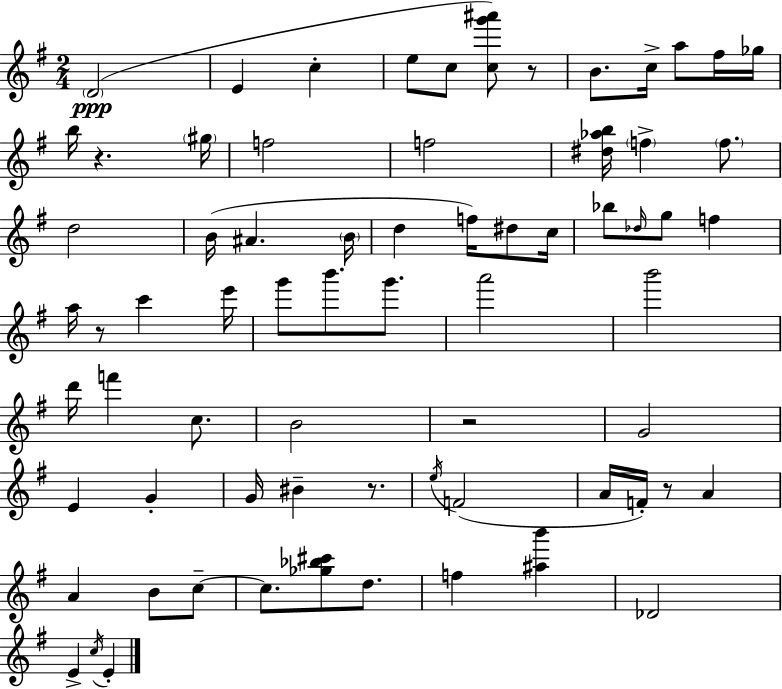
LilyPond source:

{
  \clef treble
  \numericTimeSignature
  \time 2/4
  \key g \major
  \parenthesize d'2(\ppp | e'4 c''4-. | e''8 c''8 <c'' g''' ais'''>8) r8 | b'8. c''16-> a''8 fis''16 ges''16 | \break b''16 r4. \parenthesize gis''16 | f''2 | f''2 | <dis'' aes'' b''>16 \parenthesize f''4-> \parenthesize f''8. | \break d''2 | b'16( ais'4. \parenthesize b'16 | d''4 f''16) dis''8 c''16 | bes''8 \grace { des''16 } g''8 f''4 | \break a''16 r8 c'''4 e'''16 | g'''8 b'''8. g'''8. | a'''2 | b'''2 | \break d'''16 f'''4 c''8. | b'2 | r2 | g'2 | \break e'4 g'4-. | g'16 bis'4-- r8. | \acciaccatura { e''16 } f'2( | a'16 f'16-.) r8 a'4 | \break a'4 b'8 c''8--~ | c''8. <ges'' bes'' cis'''>8 d''8. | f''4 <ais'' b'''>4 | des'2 | \break e'4-> \acciaccatura { c''16 } e'4-. | \bar "|."
}